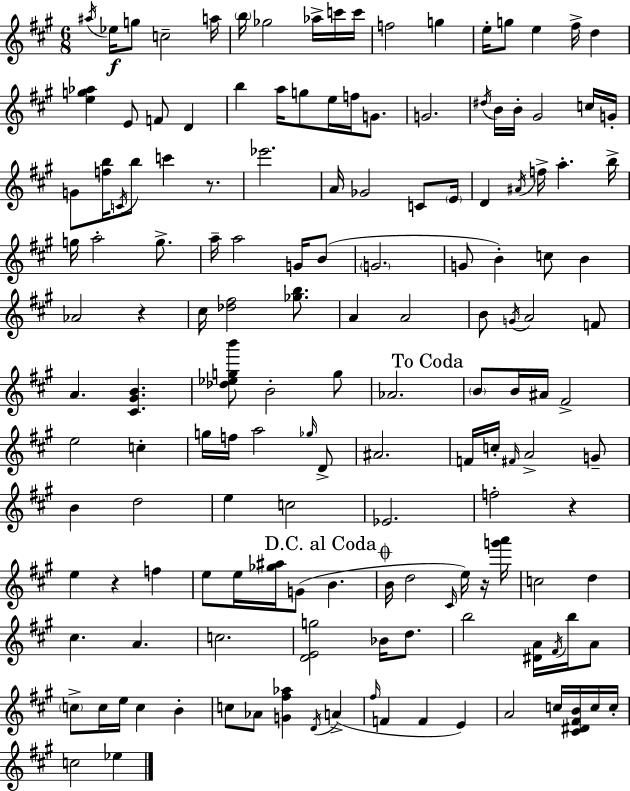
{
  \clef treble
  \numericTimeSignature
  \time 6/8
  \key a \major
  \acciaccatura { ais''16 }\f ees''16 g''8 c''2-- a''16 | \parenthesize b''16 ges''2 aes''16-> c'''16 c'''16 | f''2 g''4 | e''16-. g''8 e''4 fis''16-> d''4 | \break <e'' g'' aes''>4 e'8 f'8 d'4 | b''4 a''16 g''8 e''16 f''16 g'8. | g'2. | \acciaccatura { dis''16 } b'16 b'16-. gis'2 c''16 g'16-. | \break g'8 <f'' b''>16 \acciaccatura { c'16 } b''8 c'''4 r8. | ees'''2. | a'16 ges'2 c'8 \parenthesize e'16 | d'4 \acciaccatura { ais'16 } f''16-> a''4.-. b''16-> | \break g''16 a''2-. g''8.-> | a''16-- a''2 g'16 b'8( | \parenthesize g'2. | g'8 b'4-.) c''8 b'4 | \break aes'2 r4 | cis''16 <des'' fis''>2 <ges'' b''>8. | a'4 a'2 | b'8 \acciaccatura { g'16 } a'2 f'8 | \break a'4. <cis' gis' b'>4. | <des'' ees'' g'' b'''>8 b'2-. g''8 | aes'2. | \once \override Score.RehearsalMark.break-visibility = #begin-of-line-invisible \once \override Score.RehearsalMark.self-alignment-X = #RIGHT \mark "To Coda" \parenthesize b'8 b'16 ais'16 fis'2-> | \break e''2 c''4-. | g''16 f''16 a''2 \grace { ges''16 } d'8-> | ais'2. | f'16 c''16-. \grace { fis'16 } a'2-> g'8-- | \break b'4 d''2 | e''4 c''2 | ees'2. | f''2-. r4 | \break e''4 r4 f''4 | e''8 e''16 <ges'' ais''>16 g'8( b'4. | \once \override Score.RehearsalMark.break-visibility = #begin-of-line-invisible \once \override Score.RehearsalMark.self-alignment-X = #RIGHT \mark "D.C. al Coda" <>^\markup { \musicglyph "scripts.coda" } b'16 d''2 \grace { cis'16 }) e''16 r16 <g''' a'''>16 | c''2 d''4 | \break cis''4. a'4. | c''2. | <d' e' g''>2 bes'16 d''8. | b''2 <dis' a'>16 \acciaccatura { fis'16 } b''16 a'8 | \break \parenthesize c''8-> c''16 e''16 c''4 b'4-. | c''8 aes'8 <g' fis'' aes''>4 \acciaccatura { d'16 } a'4->( | \grace { fis''16 } f'4 f'4 e'4) | a'2 c''16 <cis' dis' fis' b'>16 c''16 c''16-. | \break c''2 ees''4 | \bar "|."
}